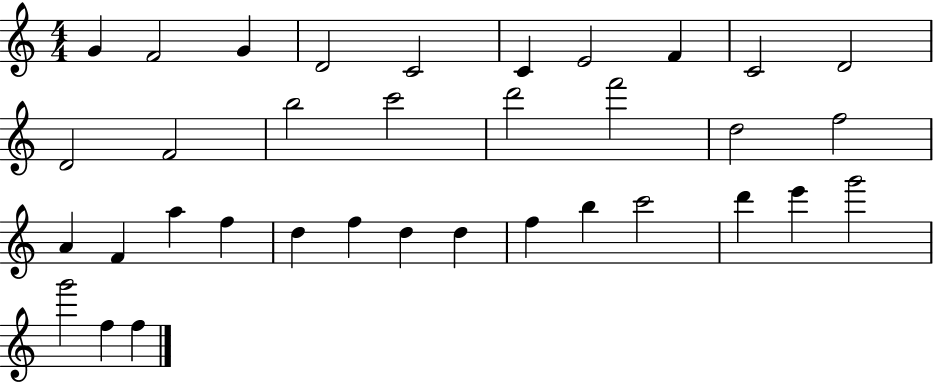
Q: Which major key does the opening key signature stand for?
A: C major